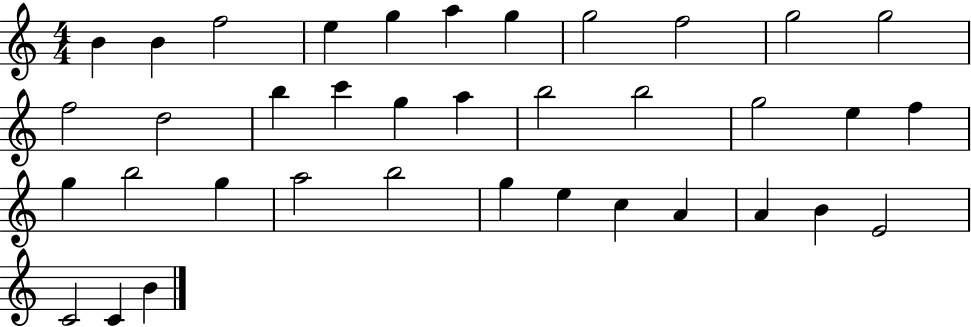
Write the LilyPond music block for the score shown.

{
  \clef treble
  \numericTimeSignature
  \time 4/4
  \key c \major
  b'4 b'4 f''2 | e''4 g''4 a''4 g''4 | g''2 f''2 | g''2 g''2 | \break f''2 d''2 | b''4 c'''4 g''4 a''4 | b''2 b''2 | g''2 e''4 f''4 | \break g''4 b''2 g''4 | a''2 b''2 | g''4 e''4 c''4 a'4 | a'4 b'4 e'2 | \break c'2 c'4 b'4 | \bar "|."
}